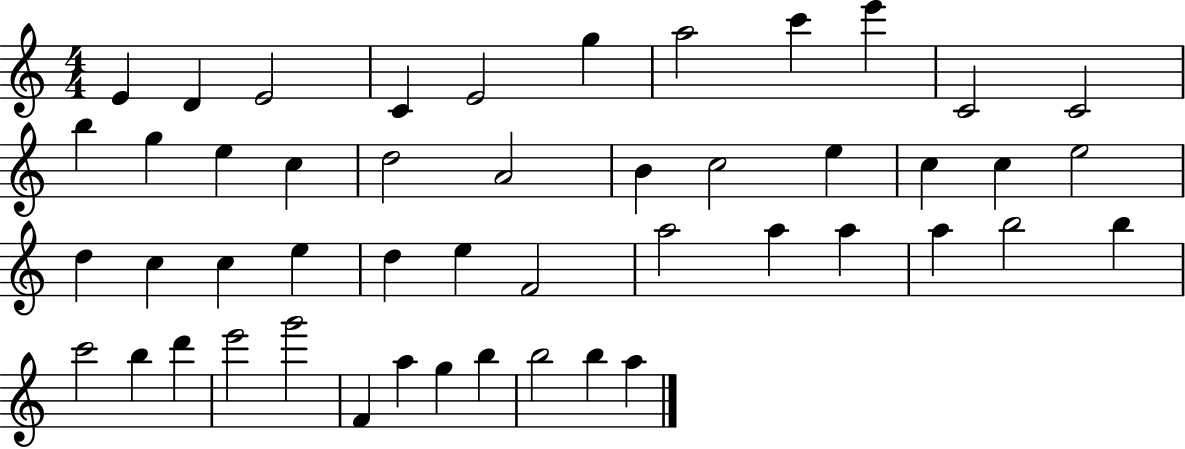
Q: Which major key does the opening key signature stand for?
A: C major